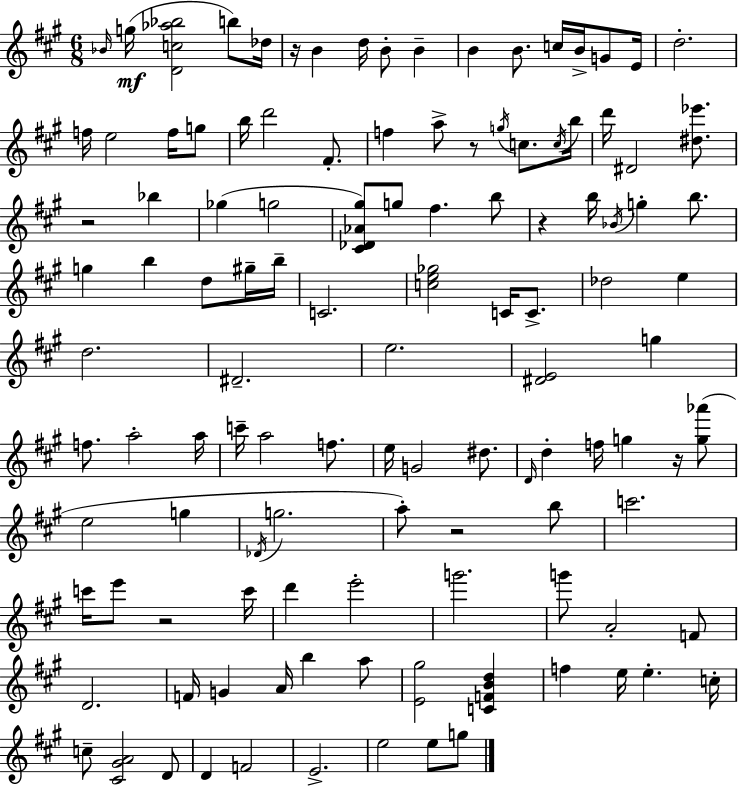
X:1
T:
M:6/8
L:1/8
K:A
{_B/2} (!mf!=g/2 [D=c_a_b]4 =b) _d/2 | z/2 B2 d/2 .B !tenuto!B2 | B2 B3/2 =c/2 !accent!B/2 =G E/2 | .d6 |
=f/2 e4 =f/2 =g | b/2 d'4 .F3/2 | =f2 !accent!a z {/=g/2} =c3/2 {/=c/2} b/2 | d'/2 ^D4 [^d_e']3/2 |
z4 _b2 | (_g2 =g4 | [C_D_Ag]) =g f3 b | z2 b/2 {/_B/2} .=g2 =b3/2 |
=g2 b2 d !tenuto!^g/2 !tenuto!b/2 | =C6 | [=ce_g]4 =C/2 !accent!=C3/2 | _d4 e2 |
d6 | !tenuto!^D6 | e6 | [^DE]4 =g2 |
=f3/2 .a4 a/2 | !tenuto!=c'/2 a4 =f3/2 | e/2 =G4 ^d3/2 | {D/2} .d2 =f/2 =g2 z/2 ([=g_a'] |
e4 =g2 | {/_D/2} =g6 | .a) z4 b | =c'6 |
=c'/2 e' z4 =c'/2 | d'2 .e'4 | =g'6 | =g' .A4 =F |
D6 | =F/2 =G2 A/2 b2 a | [Eg]4 [=C=FBd]2 | =f2 e/2 .e3 .=c/2 |
!tenuto!=c [^CGA]4 D | D2 =F4 | !accent!E6 | e4 e =g |]